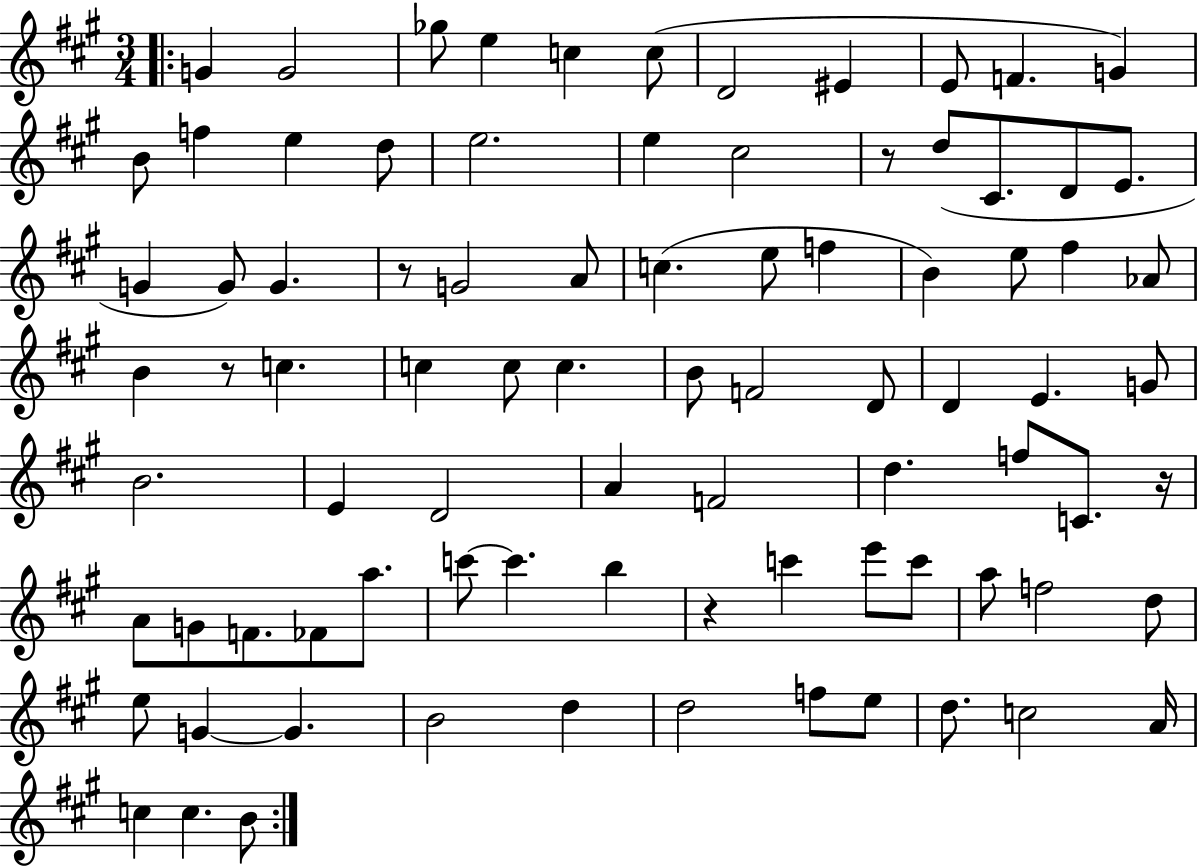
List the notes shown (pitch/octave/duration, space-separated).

G4/q G4/h Gb5/e E5/q C5/q C5/e D4/h E#4/q E4/e F4/q. G4/q B4/e F5/q E5/q D5/e E5/h. E5/q C#5/h R/e D5/e C#4/e. D4/e E4/e. G4/q G4/e G4/q. R/e G4/h A4/e C5/q. E5/e F5/q B4/q E5/e F#5/q Ab4/e B4/q R/e C5/q. C5/q C5/e C5/q. B4/e F4/h D4/e D4/q E4/q. G4/e B4/h. E4/q D4/h A4/q F4/h D5/q. F5/e C4/e. R/s A4/e G4/e F4/e. Fb4/e A5/e. C6/e C6/q. B5/q R/q C6/q E6/e C6/e A5/e F5/h D5/e E5/e G4/q G4/q. B4/h D5/q D5/h F5/e E5/e D5/e. C5/h A4/s C5/q C5/q. B4/e